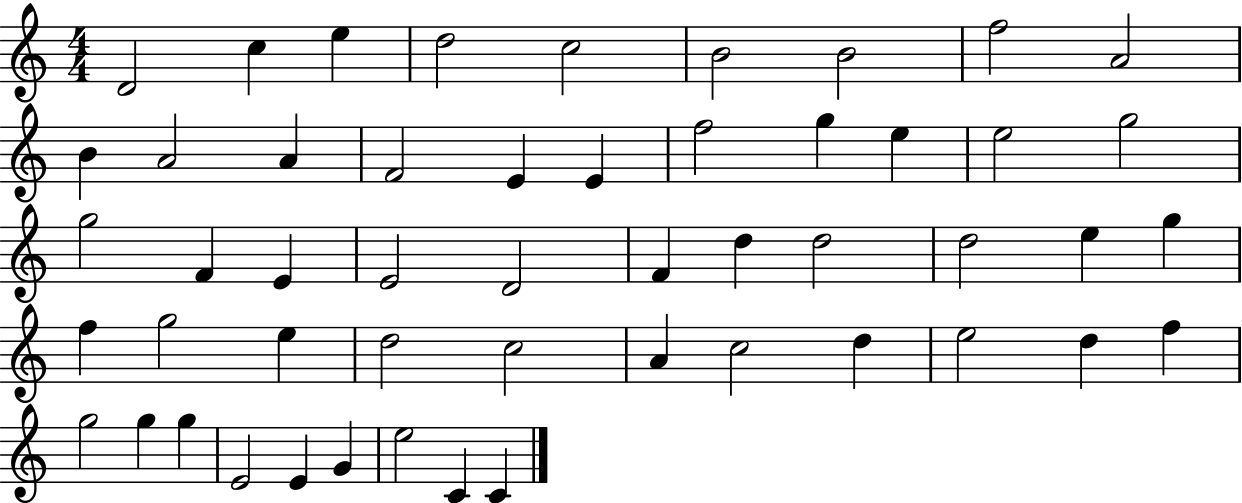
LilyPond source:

{
  \clef treble
  \numericTimeSignature
  \time 4/4
  \key c \major
  d'2 c''4 e''4 | d''2 c''2 | b'2 b'2 | f''2 a'2 | \break b'4 a'2 a'4 | f'2 e'4 e'4 | f''2 g''4 e''4 | e''2 g''2 | \break g''2 f'4 e'4 | e'2 d'2 | f'4 d''4 d''2 | d''2 e''4 g''4 | \break f''4 g''2 e''4 | d''2 c''2 | a'4 c''2 d''4 | e''2 d''4 f''4 | \break g''2 g''4 g''4 | e'2 e'4 g'4 | e''2 c'4 c'4 | \bar "|."
}